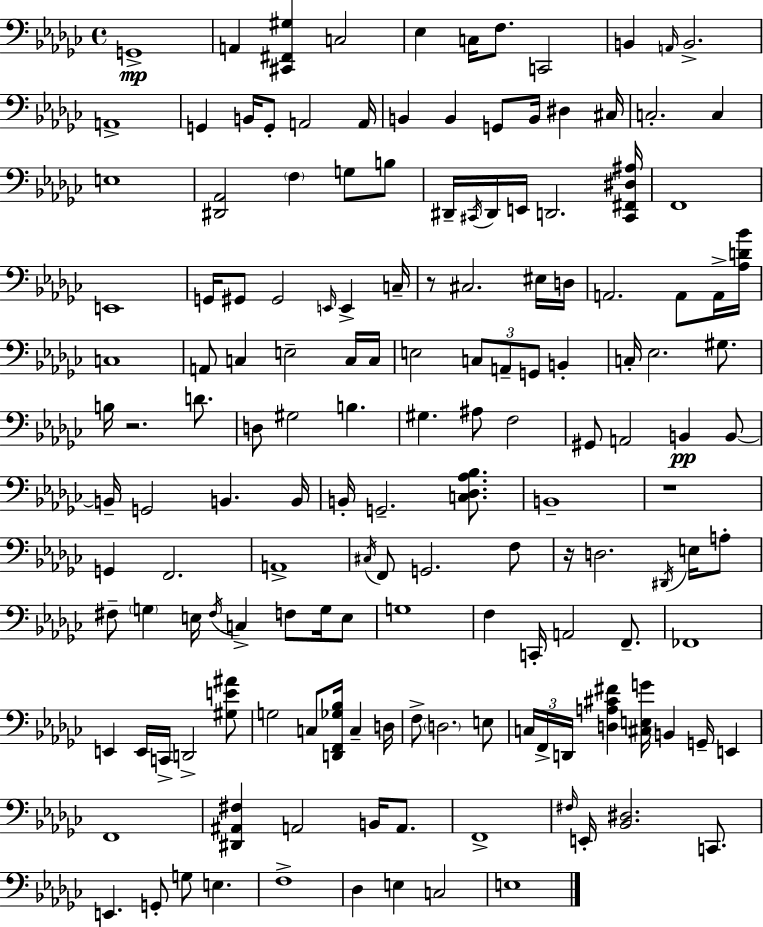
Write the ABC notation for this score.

X:1
T:
M:C
L:1/8
K:Ebm clef=bass
!mp!!accent!=G,,8 | =A,,2 [^C,,^F,,^G,]2 =C,4 | E,2 =C,/2 F,3/2 =C,,4 | =B,,2 {=A,,/2} !accent!=B,,6 |
!accent!=A,,8 | =G,,2 =B,,/2 .=G,, =A,,4 =A,,/2 | =B,,2 =B,,2 =G,, =B,,/2 ^D,2 ^C,/2 | .=C,6 =C,2 |
=E,8 | [^D,,A,,]4 F,2 =G, =B, | !tenuto!^D,,/2 {/^C,,/2} ^D,,/2 =E,,/2 =D,,6 [^C,,^F,,^D,^A,]/2 | F,,8 |
=E,,8 | =G,,/2 ^G,, ^G,,4 {=E,,/2} !accent!=E,,2 !tenuto!=C,/2 | z ^C,6 ^E,/2 =D,/2 | =A,,6 =A,, !accent!=A,,/2 [_A,=DB]/2 |
=C,8 | =A,, =C,2 !tenuto!=E,4 =C,/2 =C,/2 | =E,4 (3=C, !tenuto!=A,, =G,, .=B,,2 | .=C,/2 E,6 ^G,3/2 |
=B,/2 z6 =D3/2 | =D, ^G,4 =B,3 | ^G,3 ^A, F,4 | ^G,, =A,,4 !pp!=B,,2 =B,,- |
!tenuto!=B,,/2 =G,,4 =B,,3 =B,,/2 | .=B,,/2 !tenuto!=G,,6 [=C,D,A,_B,]3/2 | !tenuto!=B,,8 | z8 |
=G,,2 F,,6 | !accent!=A,,8 | {/^C,/2} F,, =G,,6 F, | z/2 =D,6 {/^D,,/2} =E,/2 .=A, |
!tenuto!^F, =G,2 =E,/2 {/^F,/2} !accent!=C,2 =F, =G,/2 =E, | =G,8 | F,2 .=C,,/2 =A,,4 !tenuto!F,,3/2 | _F,,8 |
=E,,2 =E,,/2 !accent!=C,,/2 !accent!=D,,4 [^G,=E^A] | =G,4 =C, [=D,,F,,_G,B,]/2 !tenuto!=C,2 =D,/2 | !accent!F, =D,6 =E, | (3=C,/2 !accent!F,,/2 =D,,/2 [=D,=A,^C^F]2 [^C,=E,=G]/2 =B,,2 !tenuto!=G,,/2 =E,,2 |
F,,8 | [^D,,^A,,^F,]2 =A,,4 =B,,/2 =A,,3/2 | !accent!F,,8 | {^F,/2} .=E,,/2 [B,,^D,]6 =C,,3/2 |
=E,,3 .=G,, =G, =E,3 | !accent!F,8 | D,2 =E,2 =C,4 | =E,8 |]